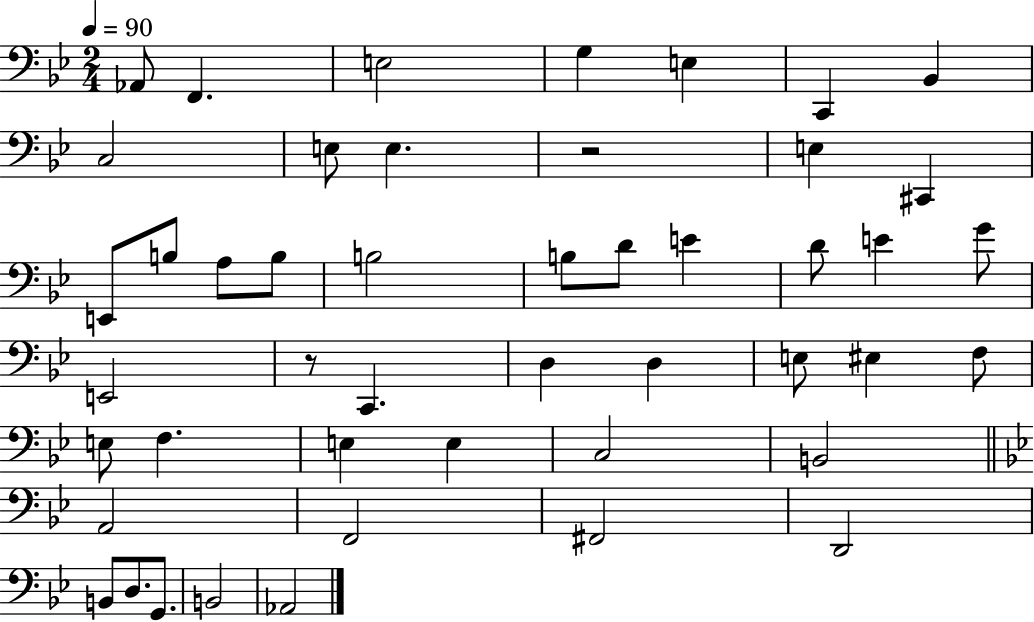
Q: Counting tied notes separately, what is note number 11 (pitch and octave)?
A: E3